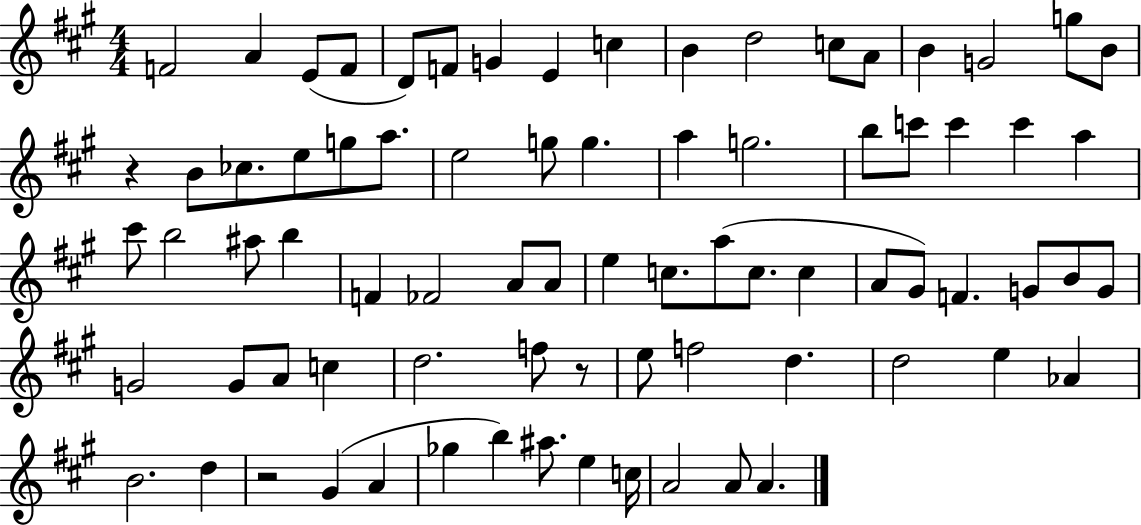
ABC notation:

X:1
T:
M:4/4
L:1/8
K:A
=F4 A2 (E =F | D) =F =G2 E2 =c2 | B2 d4 =c A | B2 =G4 =g B |
z2 B _c3/2 e =g a3/2 | e4 =g =g3 | a2 =g6 | b =c' =c'2 =c'2 a2 |
c' b4 ^a b2 | =F2 _F4 A A | e2 =c3/2 (a =c3/2 =c2 | A G) =F3 =G B =G |
=G4 =G A =c2 | d6 =f z | e =f4 d3 | d4 e2 _A2 |
B6 d2 | z4 (G2 A2 | _g2 b2) ^a3/2 e2 =c/2 | A4 A A3 |]